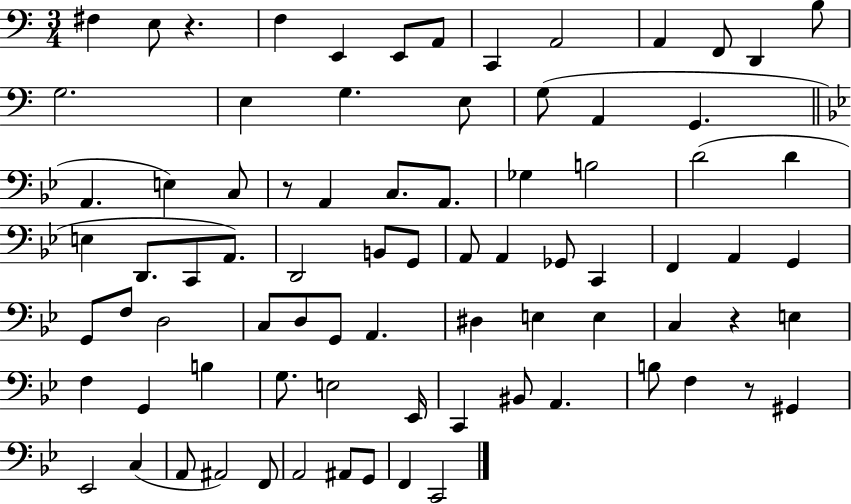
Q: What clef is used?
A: bass